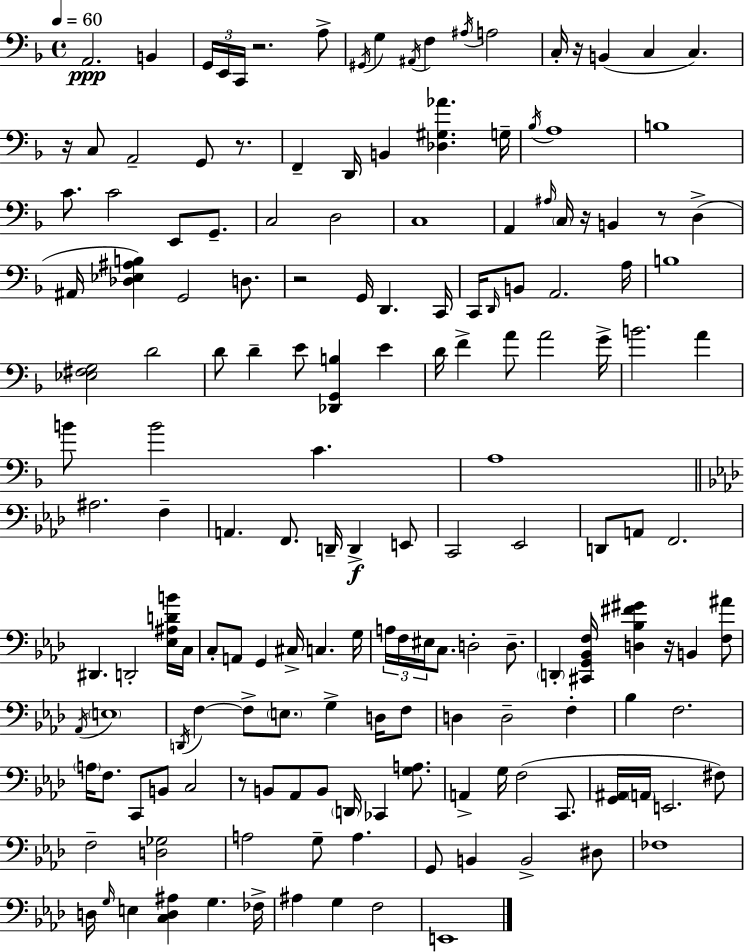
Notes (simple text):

A2/h. B2/q 3(G2/s E2/s C2/s) R/h. A3/e {G#2/s} G3/q {A#2/s} F3/q {A#3/s} A3/h C3/s R/s B2/q C3/q C3/q. R/s C3/e A2/h G2/e R/e. F2/q D2/s B2/q [Db3,G#3,Ab4]/q. G3/s {Bb3/s} A3/w B3/w C4/e. C4/h E2/e G2/e. C3/h D3/h C3/w A2/q {A#3/s} C3/s R/s B2/q R/e D3/q A#2/s [Db3,Eb3,A#3,B3]/q G2/h D3/e. R/h G2/s D2/q. C2/s C2/s {D2/s} B2/e A2/h. A3/s B3/w [Eb3,F#3,G3]/h D4/h D4/e D4/q E4/e [Db2,G2,B3]/q E4/q D4/s F4/q A4/e A4/h G4/s B4/h. A4/q B4/e B4/h C4/q. A3/w A#3/h. F3/q A2/q. F2/e. D2/s D2/q E2/e C2/h Eb2/h D2/e A2/e F2/h. D#2/q. D2/h [Eb3,A#3,D4,B4]/s C3/s C3/e A2/e G2/q C#3/s C3/q. G3/s 3(A3/s F3/s E#3/s) C3/e. D3/h D3/e. D2/q [C#2,G2,Bb2,F3]/s [D3,Bb3,F#4,G#4]/q R/s B2/q [F3,A#4]/e {Ab2/s} E3/w {D2/s} F3/q F3/e E3/e. G3/q D3/s F3/e D3/q D3/h F3/q Bb3/q F3/h. A3/s F3/e. C2/e B2/e C3/h R/e B2/e Ab2/e B2/e D2/s Cb2/q [G3,A3]/e. A2/q G3/s F3/h C2/e. [G2,A#2]/s A2/s E2/h. F#3/e F3/h [D3,Gb3]/h A3/h G3/e A3/q. G2/e B2/q B2/h D#3/e Fb3/w D3/s {G3/s} E3/q [C3,D3,A#3]/q G3/q. Fb3/s A#3/q G3/q F3/h E2/w